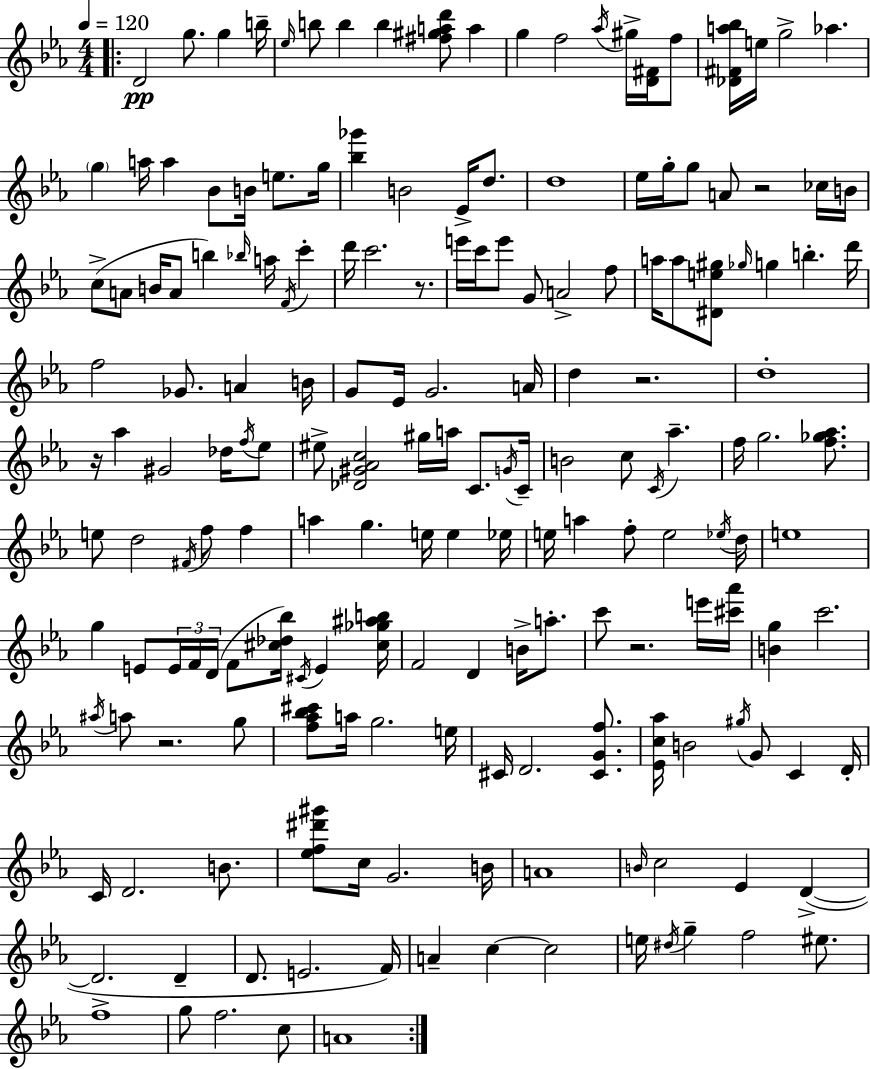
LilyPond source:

{
  \clef treble
  \numericTimeSignature
  \time 4/4
  \key ees \major
  \tempo 4 = 120
  \repeat volta 2 { \bar ".|:" d'2\pp g''8. g''4 b''16-- | \grace { ees''16 } b''8 b''4 b''4 <fis'' gis'' a'' d'''>8 a''4 | g''4 f''2 \acciaccatura { aes''16 } gis''16-> <d' fis'>16 f''8 | <des' fis' a'' bes''>16 e''16 g''2-> aes''4. | \break \parenthesize g''4 a''16 a''4 bes'8 b'16 e''8. g''16 | <bes'' ges'''>4 b'2 ees'16-> d''8. | d''1 | ees''16 g''16-. g''8 a'8 r2 ces''16 b'16 | \break c''8->( a'8 b'16 a'8 b''4) \grace { bes''16 } a''16 \acciaccatura { f'16 } c'''4-. | d'''16 c'''2. r8. | e'''16 c'''16 e'''8 g'8 a'2-> f''8 | a''16 a''8 <dis' e'' gis''>8 \grace { ges''16 } g''4 b''4.-. d'''16 | \break f''2 ges'8. a'4 b'16 | g'8 ees'16 g'2. a'16 | d''4 r2. | d''1-. | \break r16 aes''4 gis'2 des''16 \acciaccatura { f''16 } ees''8 | eis''8-> <des' gis' aes' c''>2 gis''16 a''16 c'8. \acciaccatura { g'16 } c'16-- | b'2 c''8 \acciaccatura { c'16 } aes''4.-- | f''16 g''2. <f'' ges'' aes''>8. | \break e''8 d''2 \acciaccatura { fis'16 } f''8 f''4 | a''4 g''4. e''16 e''4 ees''16 | e''16 a''4 f''8-. e''2 \acciaccatura { ees''16 } d''16 | e''1 | \break g''4 e'8 \tuplet 3/2 { e'16 f'16 d'16( } f'8 <cis'' des'' bes''>16) \acciaccatura { cis'16 } e'4 <cis'' ges'' ais'' b''>16 | f'2 d'4 b'16-> a''8.-. | c'''8 r2. e'''16 <cis''' aes'''>16 | <b' g''>4 c'''2. | \break \acciaccatura { ais''16 } a''8 r2. g''8 | <f'' aes'' bes'' cis'''>8 a''16 g''2. e''16 | cis'16 d'2. <cis' g' f''>8. | <ees' c'' aes''>16 b'2 \acciaccatura { gis''16 } g'8 c'4 d'16-. | \break c'16 d'2. b'8. | <ees'' f'' dis''' gis'''>8 c''16 g'2. b'16 | a'1 | \grace { b'16 } c''2 ees'4 d'4->~( | \break d'2. d'4-- | d'8. e'2. f'16) | a'4-- c''4~ c''2 | e''16 \acciaccatura { dis''16 } g''4-- f''2 eis''8. | \break f''1-> | g''8 f''2. c''8 | a'1 | }
}